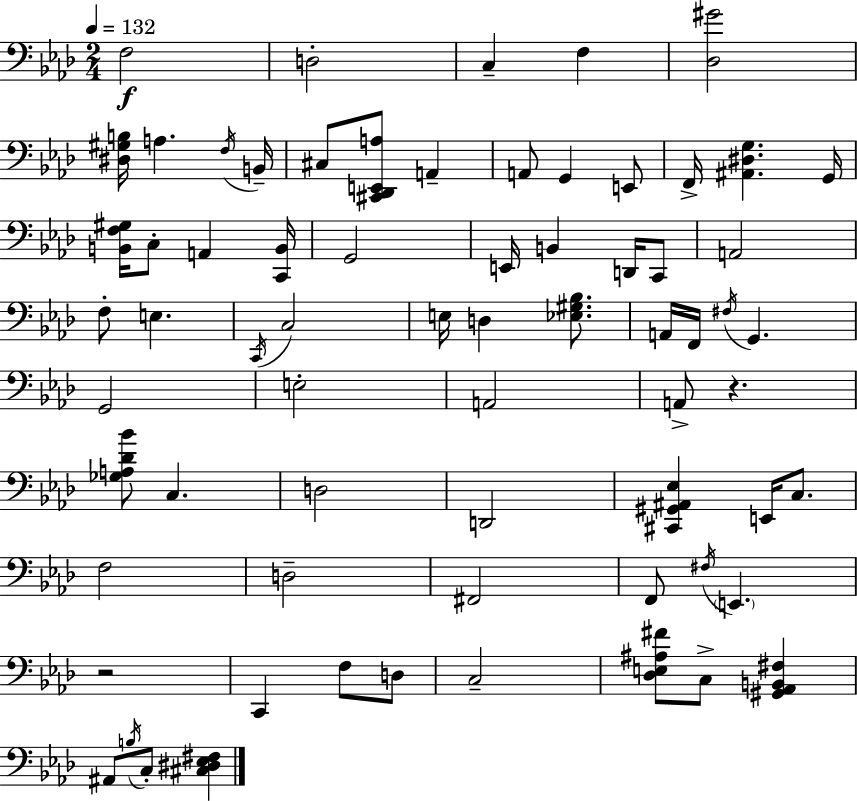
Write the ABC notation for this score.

X:1
T:
M:2/4
L:1/8
Q:1/4=132
K:Ab clef=bass
!f!F,4 | .=D,4 | !tenuto!C,2 F,2 | [D,^G]4 |
[^D,^G,=B,]/2 =A,3 {/F,/2} !tenuto!=B,,/2 | ^C, [^C,,D,,=E,,=A,] !tenuto!=A,,2 | =A,, G,,2 =E,, | !accent!F,,/2 [^A,,^D,G,]3 G,,/2 |
[=B,,F,^G,]/2 .C, =A,,2 [C,,=B,,]/2 | G,,4 | =E,,/2 =B,,2 =D,,/2 C,, | =A,,4 |
.F, =E,3 | {/C,,/2} C,4 | =E,/2 =D,2 [_E,^G,B,]3/2 | =A,,/2 F,,/2 {/^F,/2} G,,3 |
G,,4 | .=E,4 | =A,,4 | !accent!=A,, z3 |
[_G,=A,DB] C,3 | =D,4 | =D,,4 | [^C,,^G,,^A,,E,]2 =E,,/2 =C,3/2 |
F,4 | !tenuto!=D,4 | ^F,,4 | F,, {/^F,/2} =E,,3 |
z4 | C,,2 F, =D, | !tenuto!C,4 | [D,=E,^A,^F] !accent!C, [^G,,_A,,=B,,^F,]2 |
^A,, {/=B,/2} .C, [^C,^D,E,^F,]2 |]